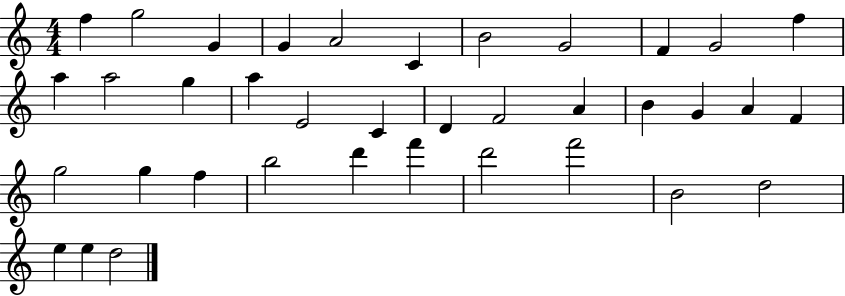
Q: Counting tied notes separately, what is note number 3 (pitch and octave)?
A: G4